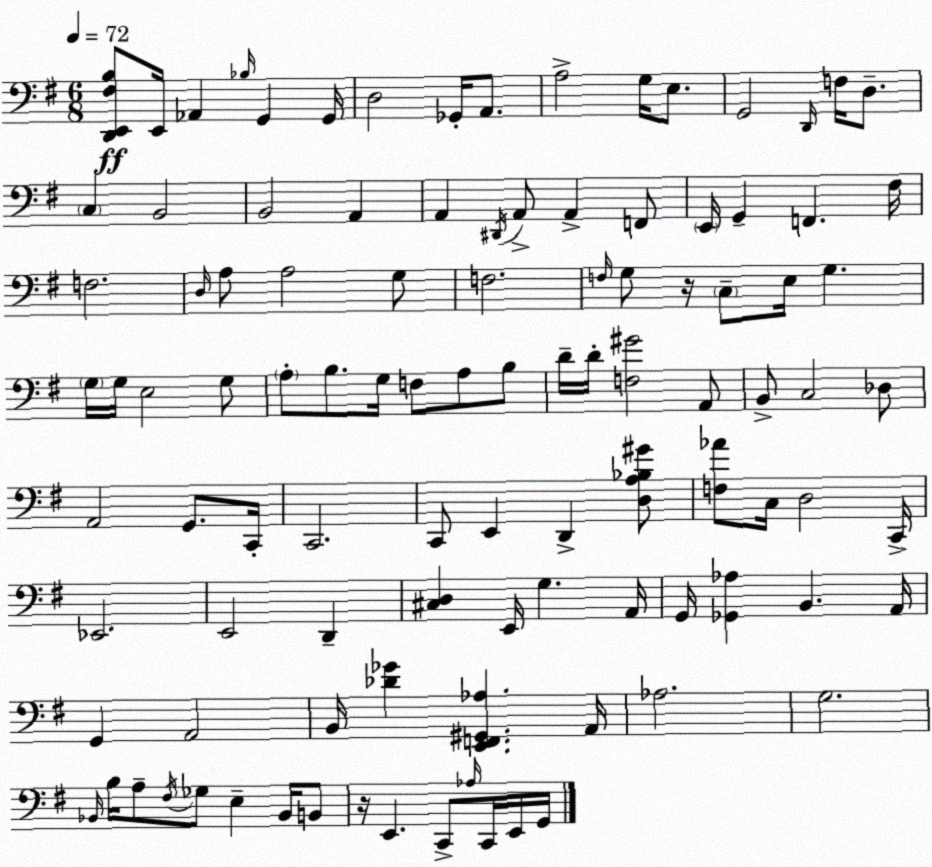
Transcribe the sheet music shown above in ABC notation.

X:1
T:
M:6/8
L:1/8
Q:1/4=72
K:Em clef=bass
!ff![D,,E,,F,B,] E,,/2 _A,,2 {_B,/2} G,,2 G,,/2 | D,4 ._G,,/2 A,,3/2 | !accent!A,4 G,/2 E,3/2 | G,,4 {D,,/2} =F,/2 !tenuto!D,3/2 |
C,2 B,,4 | B,,4 A,,2 | A,,2 {/^D,,/2} !accent!A,, !accent!A,,2 =F,, | E,,/2 !tenuto!G,,2 =F,,3 ^F,/2 |
=F,6 | {D,/2} A, A,4 G, | =F,6 | {=F,/2} G, z/2 !tenuto!C, E,/2 G,3 |
G,/2 G,/2 E,4 G, | .A, B,3/2 G,/2 =F, A, B, | !tenuto!D/2 .D/2 [=F,^G]4 A,, | !accent!B,, C,4 _D, |
A,,4 G,,3/2 .C,,/2 | C,,6 | C,, E,,2 !accent!D,,2 [D,A,_B,^G] | [=F,_A] C,/2 D,4 !accent!C,,/2 |
_E,,6 | E,,4 !tenuto!D,,2 | [^C,D,]2 E,,/2 G,3 A,,/2 | G,,/2 [_G,,_A,]2 B,,3 =A,,/2 |
G,,2 A,,4 | B,,/2 [_D_G]2 [E,,=F,,^G,,_A,]3 =A,,/2 | _A,6 | G,6 |
{_B,,/2} =B,/2 !tenuto!A, {/F,/2} _G, !tenuto!E,2 _B,,/2 =B,, | z/2 E,,3 !accent!C,, {_A,/2} C,,/2 E,,/2 G,,/2 |]